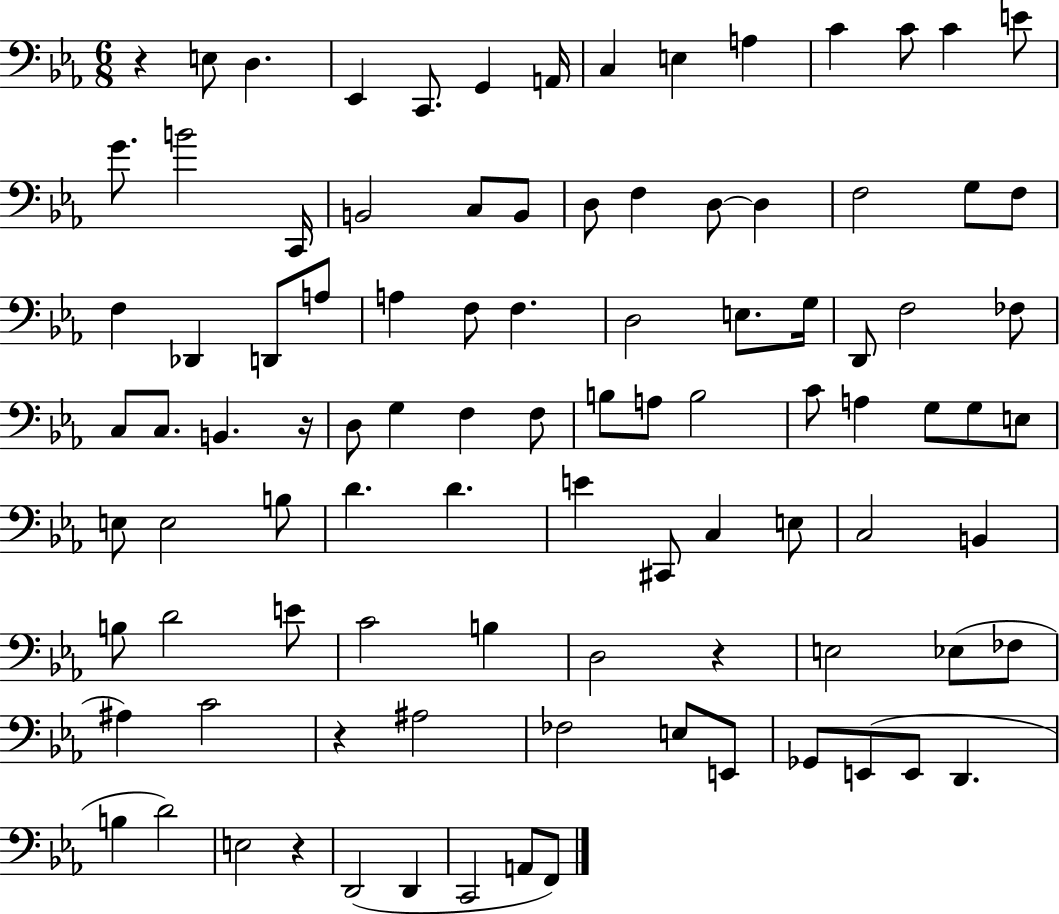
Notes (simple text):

R/q E3/e D3/q. Eb2/q C2/e. G2/q A2/s C3/q E3/q A3/q C4/q C4/e C4/q E4/e G4/e. B4/h C2/s B2/h C3/e B2/e D3/e F3/q D3/e D3/q F3/h G3/e F3/e F3/q Db2/q D2/e A3/e A3/q F3/e F3/q. D3/h E3/e. G3/s D2/e F3/h Fb3/e C3/e C3/e. B2/q. R/s D3/e G3/q F3/q F3/e B3/e A3/e B3/h C4/e A3/q G3/e G3/e E3/e E3/e E3/h B3/e D4/q. D4/q. E4/q C#2/e C3/q E3/e C3/h B2/q B3/e D4/h E4/e C4/h B3/q D3/h R/q E3/h Eb3/e Fb3/e A#3/q C4/h R/q A#3/h Fb3/h E3/e E2/e Gb2/e E2/e E2/e D2/q. B3/q D4/h E3/h R/q D2/h D2/q C2/h A2/e F2/e